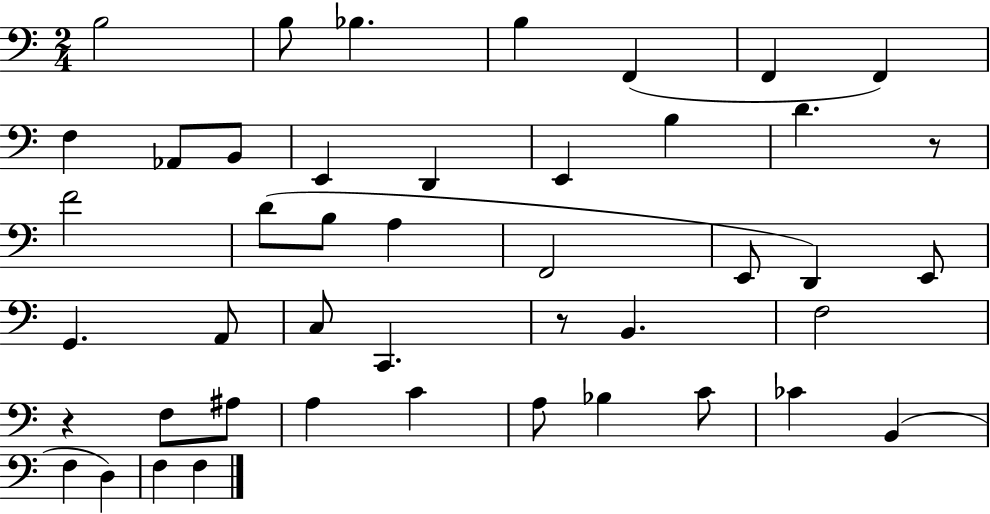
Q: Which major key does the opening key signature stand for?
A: C major